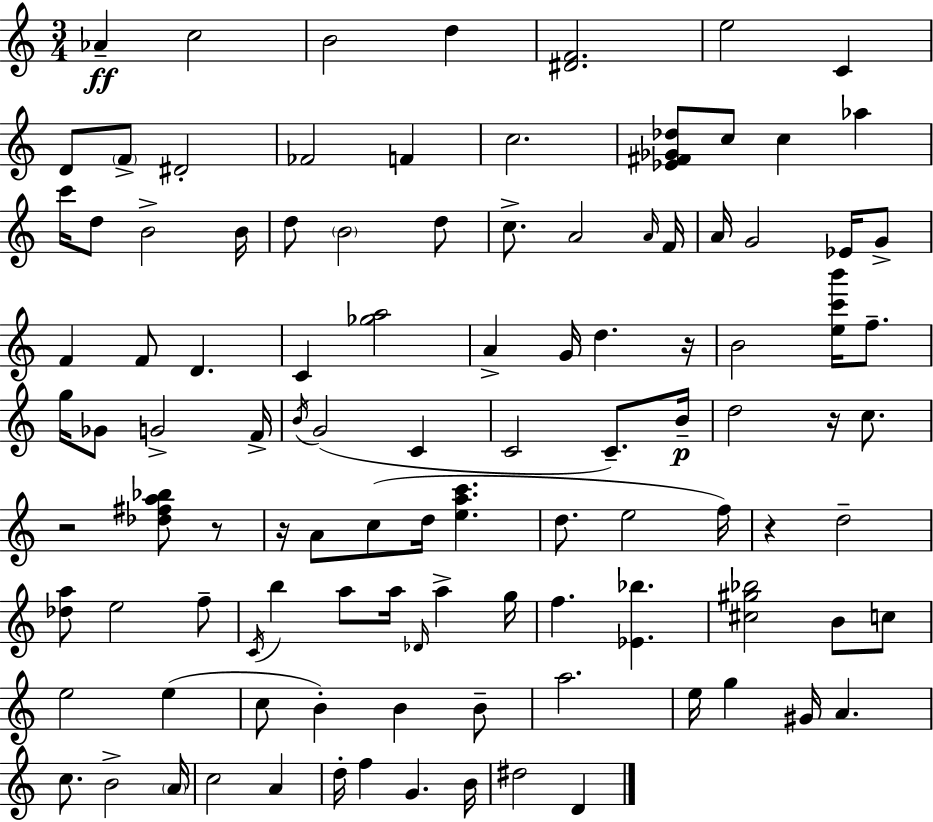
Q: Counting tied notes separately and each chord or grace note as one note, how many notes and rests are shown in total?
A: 107